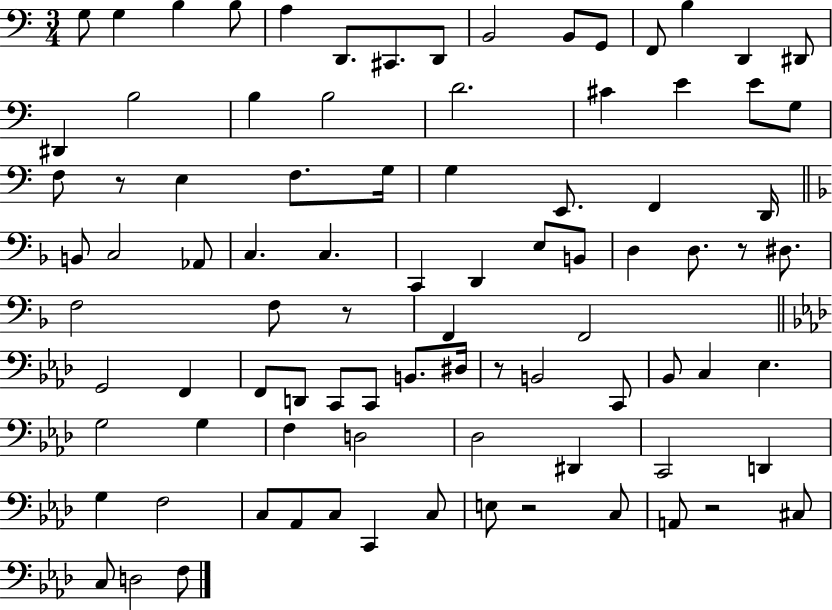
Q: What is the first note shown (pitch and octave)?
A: G3